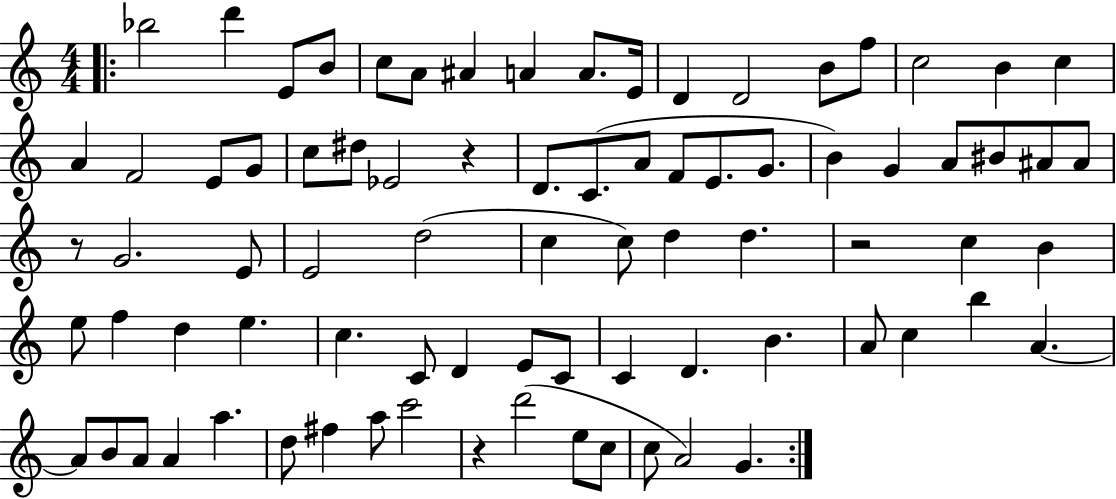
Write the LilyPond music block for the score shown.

{
  \clef treble
  \numericTimeSignature
  \time 4/4
  \key c \major
  \repeat volta 2 { \bar ".|:" bes''2 d'''4 e'8 b'8 | c''8 a'8 ais'4 a'4 a'8. e'16 | d'4 d'2 b'8 f''8 | c''2 b'4 c''4 | \break a'4 f'2 e'8 g'8 | c''8 dis''8 ees'2 r4 | d'8. c'8.( a'8 f'8 e'8. g'8. | b'4) g'4 a'8 bis'8 ais'8 ais'8 | \break r8 g'2. e'8 | e'2 d''2( | c''4 c''8) d''4 d''4. | r2 c''4 b'4 | \break e''8 f''4 d''4 e''4. | c''4. c'8 d'4 e'8 c'8 | c'4 d'4. b'4. | a'8 c''4 b''4 a'4.~ | \break a'8 b'8 a'8 a'4 a''4. | d''8 fis''4 a''8 c'''2 | r4 d'''2( e''8 c''8 | c''8 a'2) g'4. | \break }
}